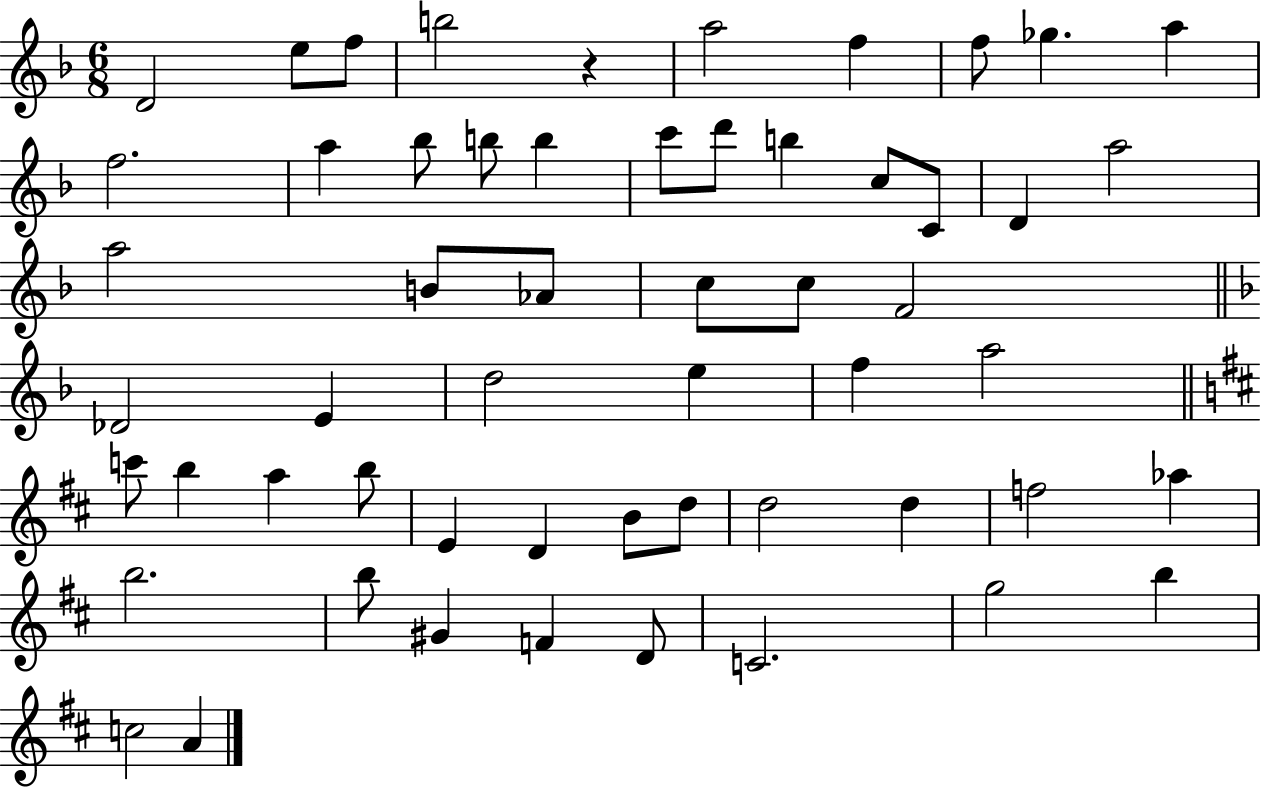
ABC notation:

X:1
T:
M:6/8
L:1/8
K:F
D4 e f | =b4 z2 | a4 f2 | f _g3 a2 |
f6 | a2 b =b =b2 | c' d' =b2 c C | D2 a4 |
a4 =B _A | c c F4 ||
K:F
_D4 E2 | d4 e2 | f2 a4 ||
K:Bm
=c' b2 a2 b | E2 D2 B d | d4 d2 | =f4 _a2 |
b6 | b ^G2 =F2 D | =C6 | g4 b2 |
=c4 A2 |]